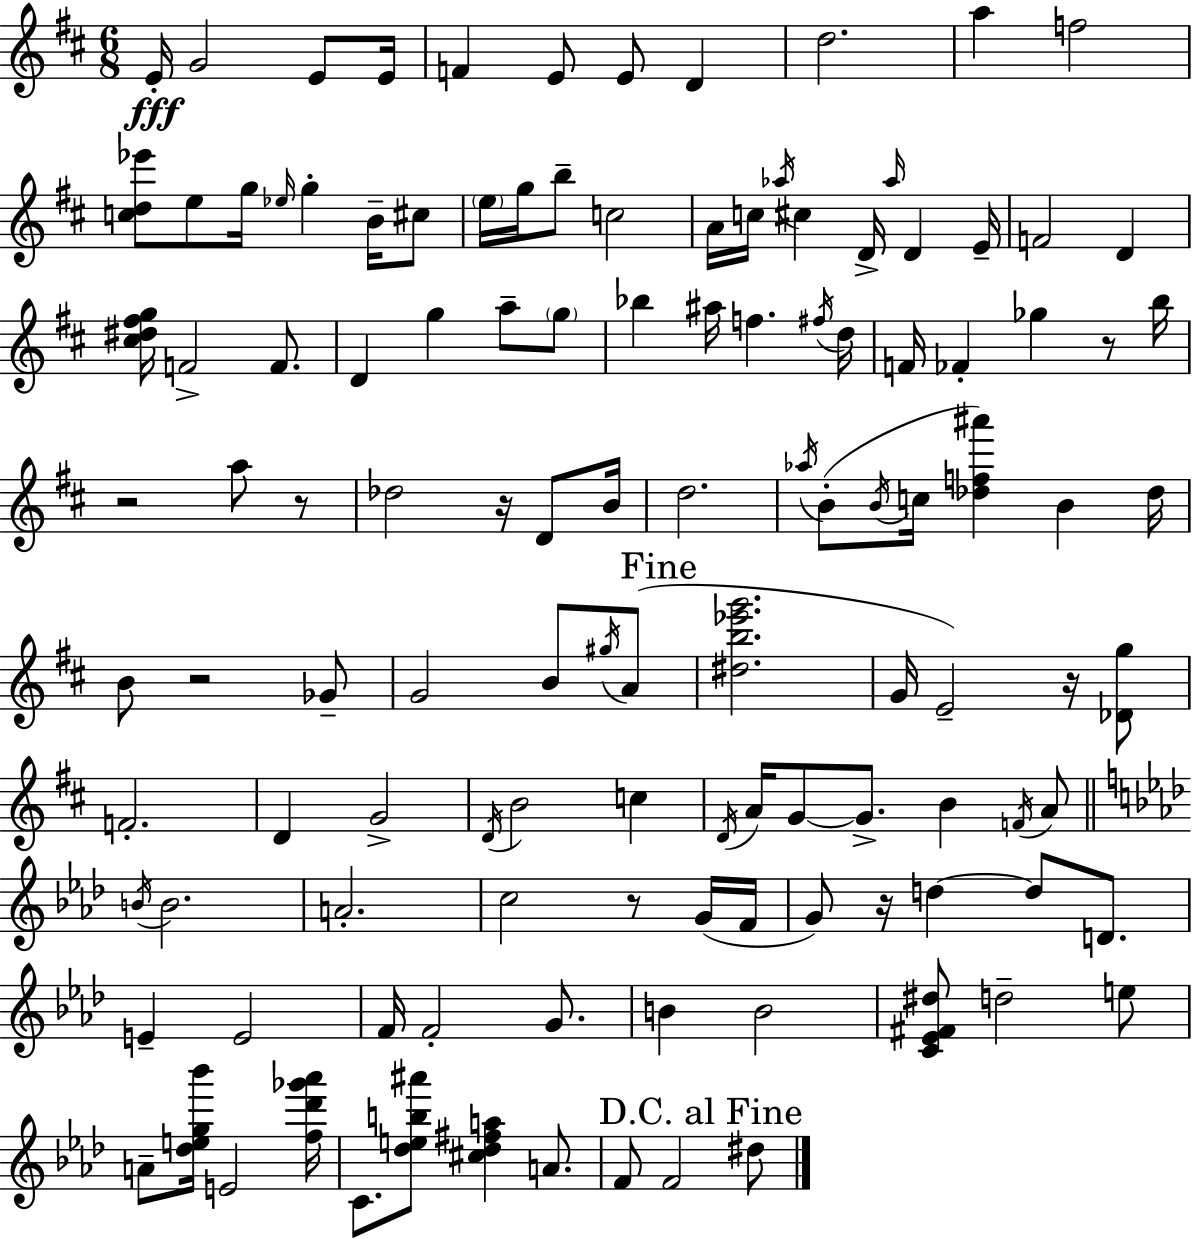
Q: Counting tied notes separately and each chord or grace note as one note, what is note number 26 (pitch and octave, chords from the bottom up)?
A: C#5